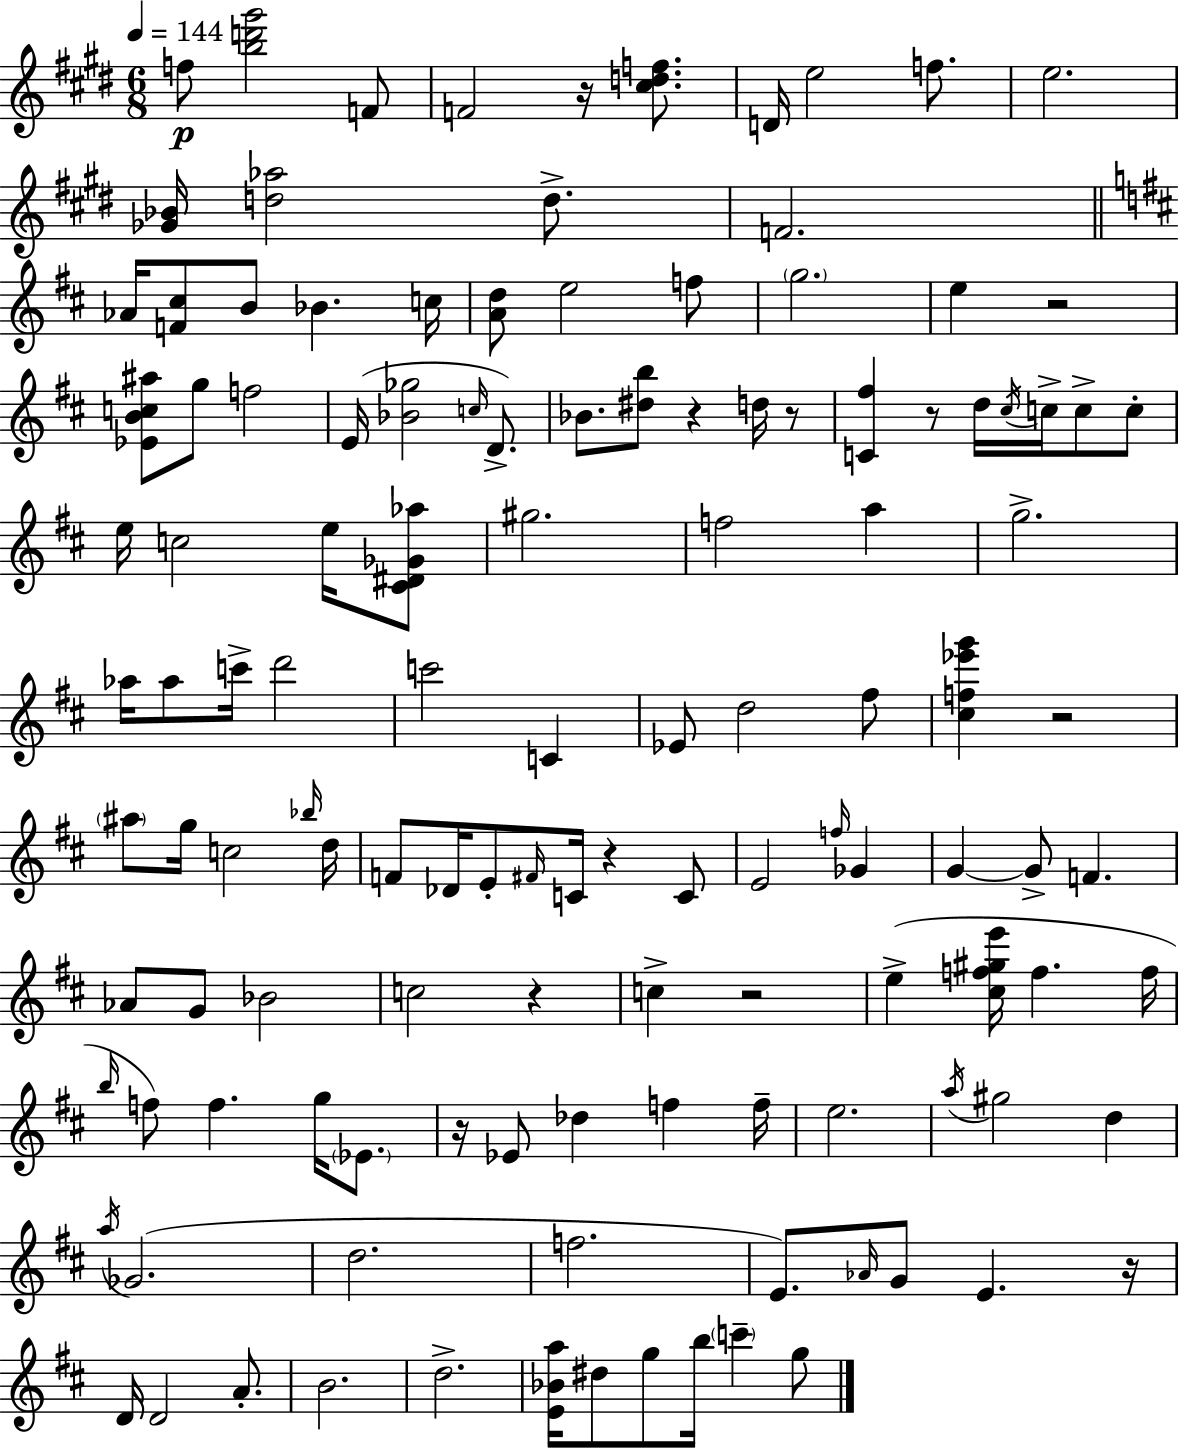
{
  \clef treble
  \numericTimeSignature
  \time 6/8
  \key e \major
  \tempo 4 = 144
  f''8\p <b'' d''' gis'''>2 f'8 | f'2 r16 <cis'' d'' f''>8. | d'16 e''2 f''8. | e''2. | \break <ges' bes'>16 <d'' aes''>2 d''8.-> | f'2. | \bar "||" \break \key d \major aes'16 <f' cis''>8 b'8 bes'4. c''16 | <a' d''>8 e''2 f''8 | \parenthesize g''2. | e''4 r2 | \break <ees' b' c'' ais''>8 g''8 f''2 | e'16( <bes' ges''>2 \grace { c''16 }) d'8.-> | bes'8. <dis'' b''>8 r4 d''16 r8 | <c' fis''>4 r8 d''16 \acciaccatura { cis''16 } c''16-> c''8-> c''8-. | \break e''16 c''2 e''16 <cis' dis' ges' aes''>8 | gis''2. | f''2 a''4 | g''2.-> | \break aes''16 aes''8 c'''16-> d'''2 | c'''2 c'4 | ees'8 d''2 fis''8 | <cis'' f'' ees''' g'''>4 r2 | \break \parenthesize ais''8 g''16 c''2 \grace { bes''16 } d''16 | f'8 des'16 e'8-. \grace { fis'16 } c'16 r4 c'8 | e'2 \grace { f''16 } ges'4 | g'4~ g'8-> f'4. | \break aes'8 g'8 bes'2 | c''2 r4 | c''4-> r2 | e''4->( <cis'' f'' gis'' e'''>16 f''4. f''16 | \break \grace { b''16 }) f''8 f''4. g''16 \parenthesize ees'8. | r16 ees'8 des''4 f''4 f''16-- | e''2. | \acciaccatura { a''16 } gis''2 d''4 | \break \acciaccatura { a''16 }( ges'2. | d''2. | f''2. | e'8.) \grace { aes'16 } g'8 e'4. r16 | \break d'16 d'2 a'8.-. | b'2. | d''2.-> | <e' bes' a''>16 dis''8 g''8 b''16 \parenthesize c'''4-- g''8 | \break \bar "|."
}